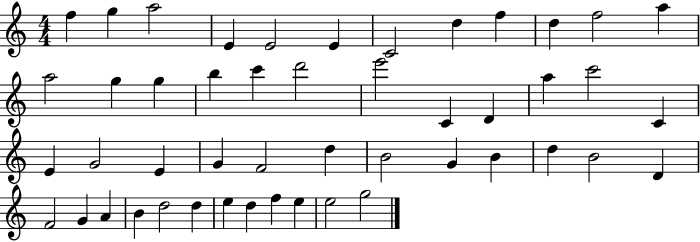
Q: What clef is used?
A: treble